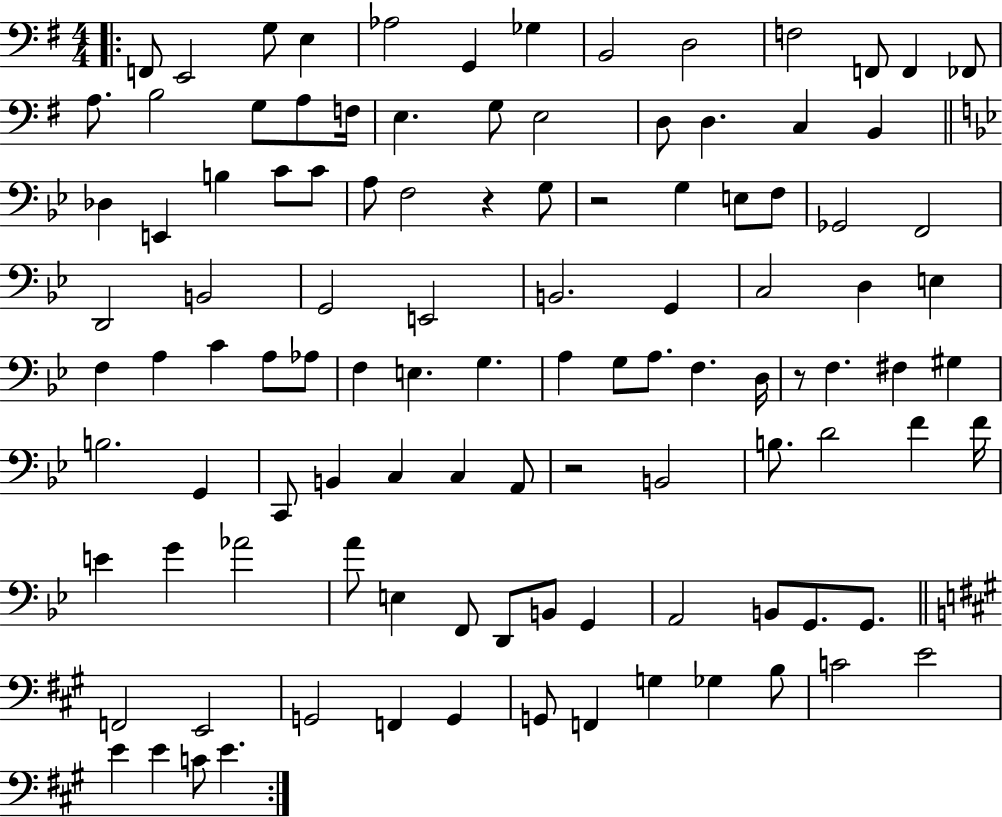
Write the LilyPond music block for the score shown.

{
  \clef bass
  \numericTimeSignature
  \time 4/4
  \key g \major
  \repeat volta 2 { \bar ".|:" f,8 e,2 g8 e4 | aes2 g,4 ges4 | b,2 d2 | f2 f,8 f,4 fes,8 | \break a8. b2 g8 a8 f16 | e4. g8 e2 | d8 d4. c4 b,4 | \bar "||" \break \key bes \major des4 e,4 b4 c'8 c'8 | a8 f2 r4 g8 | r2 g4 e8 f8 | ges,2 f,2 | \break d,2 b,2 | g,2 e,2 | b,2. g,4 | c2 d4 e4 | \break f4 a4 c'4 a8 aes8 | f4 e4. g4. | a4 g8 a8. f4. d16 | r8 f4. fis4 gis4 | \break b2. g,4 | c,8 b,4 c4 c4 a,8 | r2 b,2 | b8. d'2 f'4 f'16 | \break e'4 g'4 aes'2 | a'8 e4 f,8 d,8 b,8 g,4 | a,2 b,8 g,8. g,8. | \bar "||" \break \key a \major f,2 e,2 | g,2 f,4 g,4 | g,8 f,4 g4 ges4 b8 | c'2 e'2 | \break e'4 e'4 c'8 e'4. | }
}